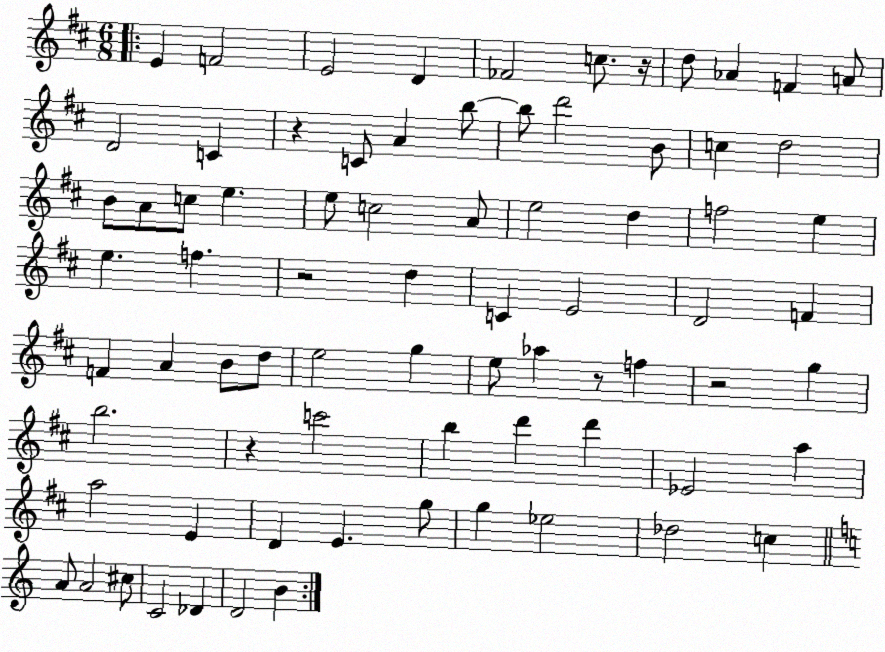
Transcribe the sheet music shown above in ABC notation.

X:1
T:
M:6/8
L:1/8
K:D
|: E2 =F4 | E4 D2 | _F4 =c3/2 z/2 | d _A2 =F2 =A |
D4 =C2 | z2 =C A2 b- | b d'4 B | =c2 d4 |
B A =c e3 | e =c4 A | e4 d2 | =f4 e2 |
e3 =f3 | z4 d2 | =C2 E4 | D4 =F2 |
=F2 A2 B d | e4 g2 | e _a2 z =f2 | z4 g2 |
b6 | z2 =c'4 | b2 d'2 d'2 | _E4 a2 |
a4 E2 | D2 E3 g | g2 _e4 | _d4 =c2 ||
K:C
A A4 ^c | C4 _D2 | D4 B2 :|